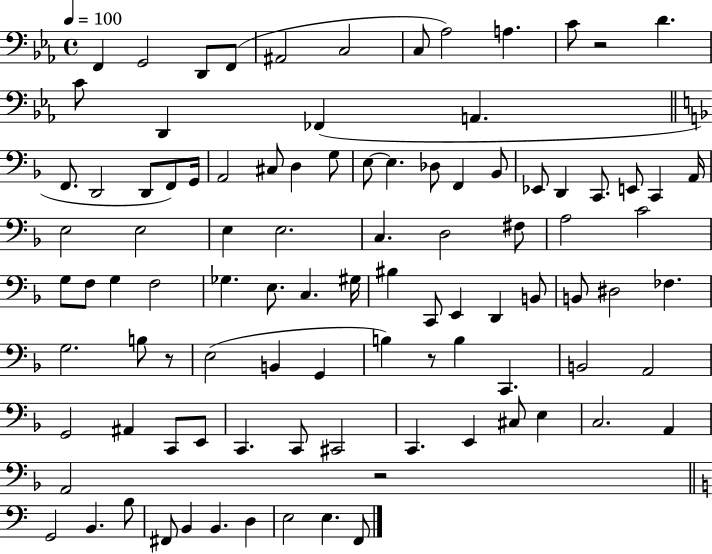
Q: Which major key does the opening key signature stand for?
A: Eb major